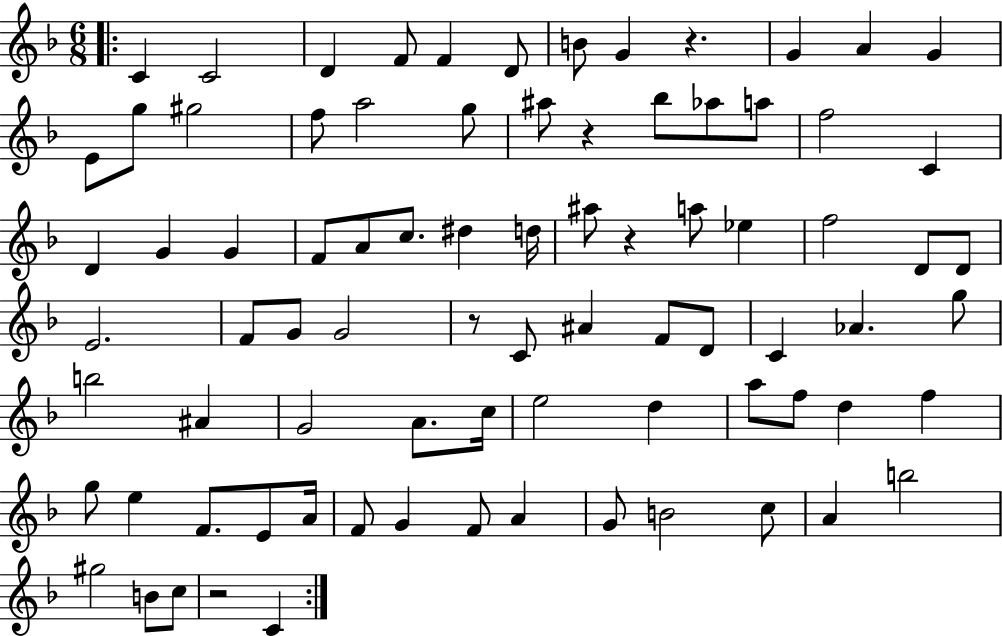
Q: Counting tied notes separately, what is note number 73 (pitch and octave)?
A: B5